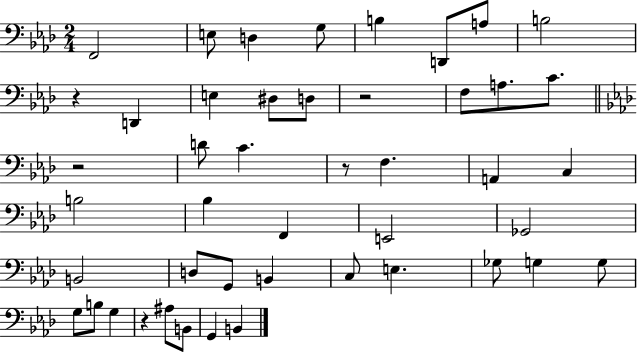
X:1
T:
M:2/4
L:1/8
K:Ab clef=bass
F,,4 | =E, =D,2 G, | =B,2 =D,, =A, | =B,4 |
z2 =D,,2 | =E,2 ^D, =D, | z4 | F, =A,3/2 C3/2 ||
K:Ab clef=bass
z4 | =D C3 | z F,3 | =A,,2 C,2 |
=B,4 | B,2 F,,2 | =E,,4 | _G,,4 |
=B,,4 | =D, G,, =B,,2 | C, =E,3 | _G, =G,2 =G, |
G, =B, G,2 | z2 ^A, =B,, | G,,2 =B,,2 |]